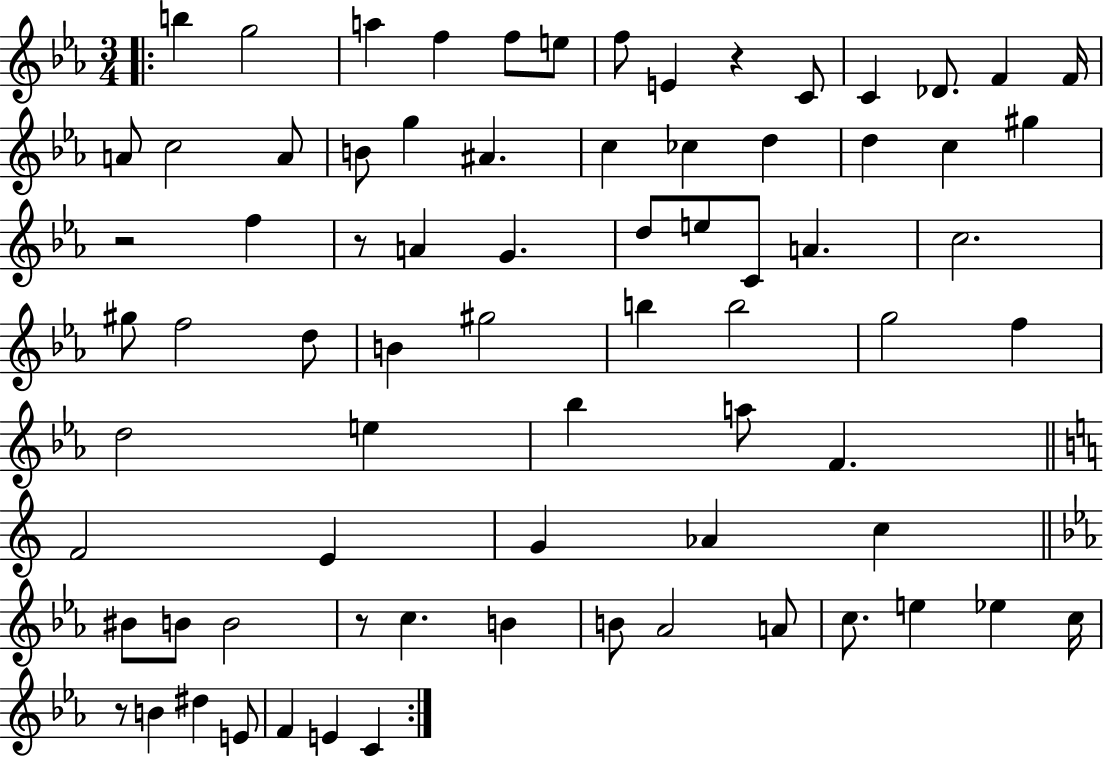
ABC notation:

X:1
T:
M:3/4
L:1/8
K:Eb
|: =b2 g4 | =a2 f2 f =e | f =E2 z2 C | C2 _D3/2 F2 F/2 |
=A c4 =A | =B g2 ^A3 | c2 _c2 d2 | d2 c2 ^g2 |
z4 f2 | z =A2 G3 | d =e C =A3 | c6 |
^g f4 d | =B2 ^g4 | =b2 =b4 | g4 f2 |
d4 =e2 | b2 =a F3 ||
K:C
F4 E2 | G2 _A2 c2 ||
K:Eb
^B =B =B4 | z c3 =B2 | =B A4 =A | c3/2 =e2 _e2 c/2 |
z =B2 ^d2 =E | F2 =E2 C2 :|